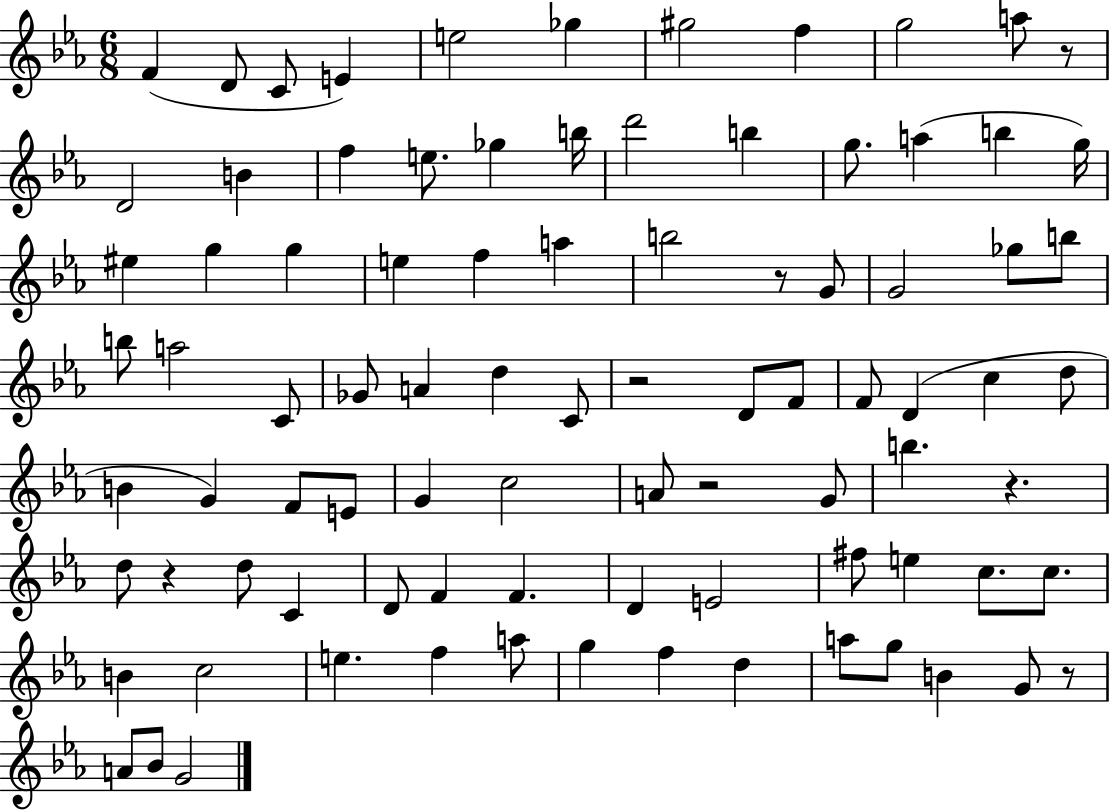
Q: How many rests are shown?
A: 7